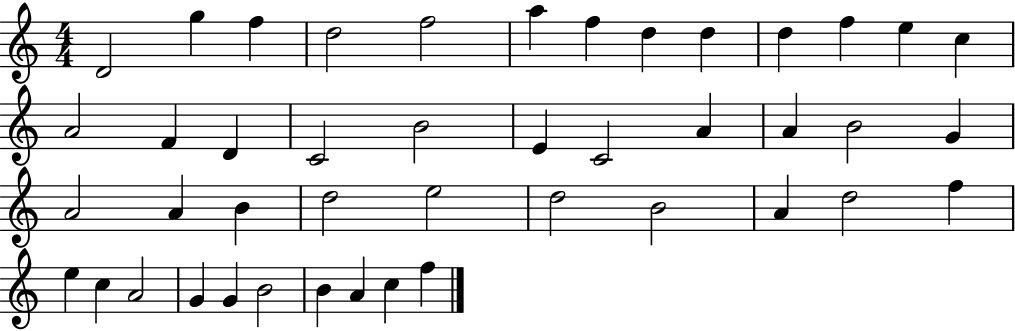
D4/h G5/q F5/q D5/h F5/h A5/q F5/q D5/q D5/q D5/q F5/q E5/q C5/q A4/h F4/q D4/q C4/h B4/h E4/q C4/h A4/q A4/q B4/h G4/q A4/h A4/q B4/q D5/h E5/h D5/h B4/h A4/q D5/h F5/q E5/q C5/q A4/h G4/q G4/q B4/h B4/q A4/q C5/q F5/q